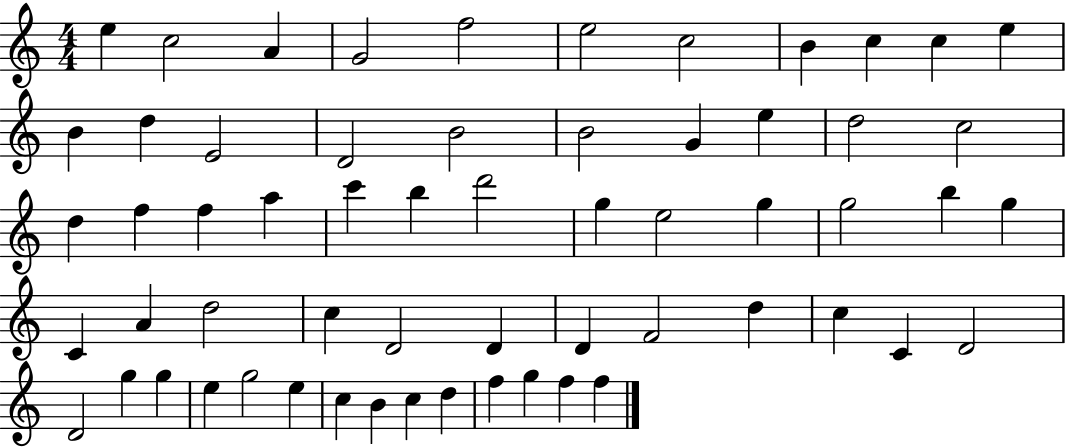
X:1
T:
M:4/4
L:1/8
K:C
e2 c4 A2 | G4 f4 | e4 c4 | B2 c2 c2 e2 |
B2 d2 E4 | D4 B4 | B4 G2 e2 | d4 c4 |
d2 f2 f2 a2 | c'2 b2 d'4 | g2 e4 g2 | g4 b2 g2 |
C2 A2 d4 | c2 D4 D2 | D2 F4 d2 | c2 C2 D4 |
D4 g2 g2 | e2 g4 e2 | c2 B2 c2 d2 | f2 g2 f2 f2 |]